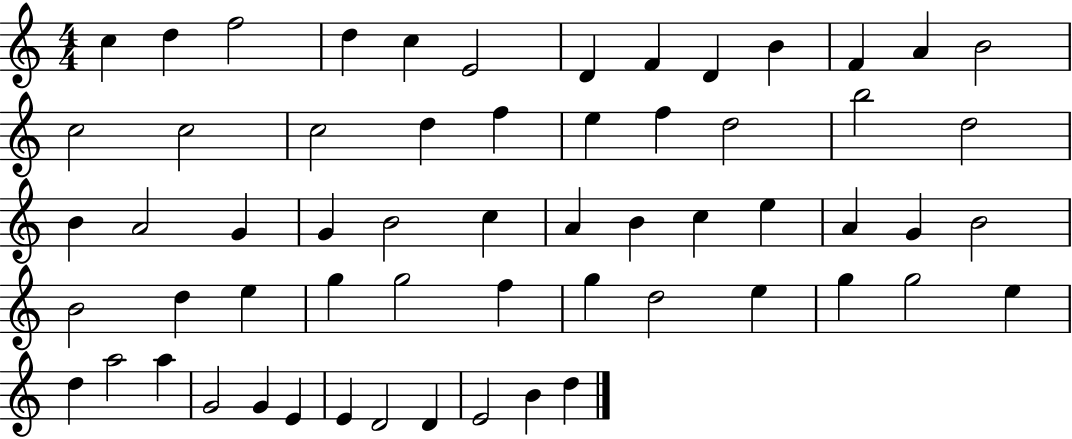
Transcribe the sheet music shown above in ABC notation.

X:1
T:
M:4/4
L:1/8
K:C
c2 d2 f4 | d2 c2 E4 | D2 F2 D2 B2 | F2 A2 B4 |
c4 c4 | c4 d2 f2 | e2 f2 d4 | b4 d4 |
B2 A4 G2 | G2 B4 c2 | A2 B2 c2 e2 | A2 G2 B4 |
B4 d2 e2 | g2 g4 f2 | g2 d4 e2 | g2 g4 e2 |
d2 a4 a2 | G4 G2 E2 | E2 D4 D2 | E4 B2 d2 |]